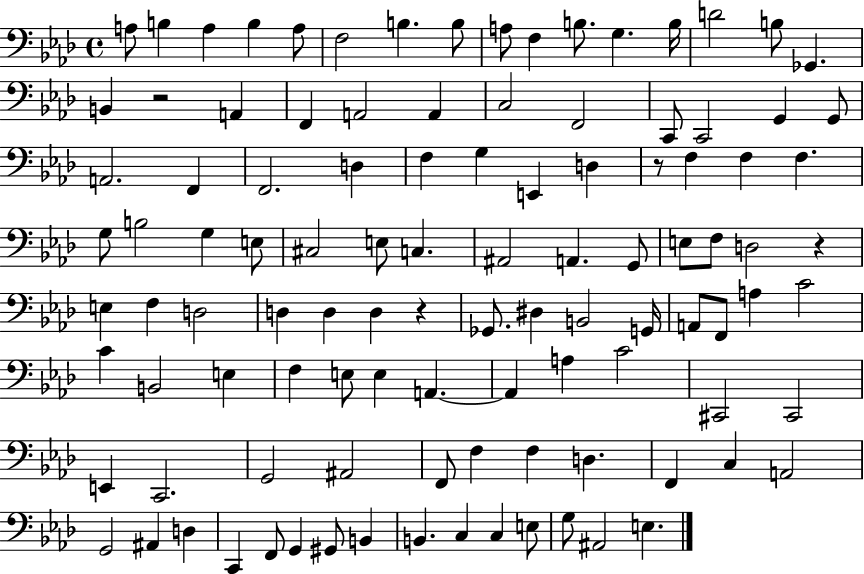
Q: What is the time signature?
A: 4/4